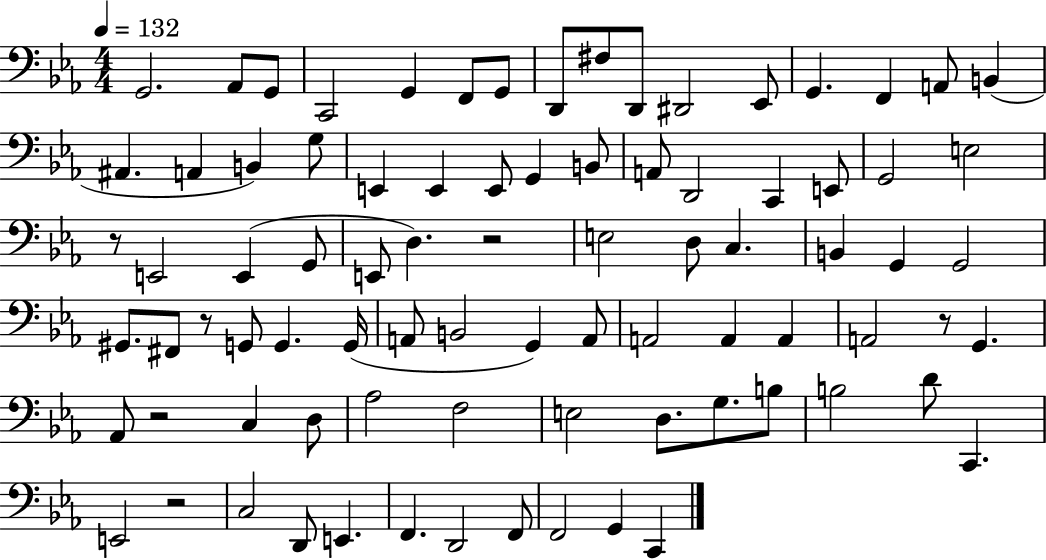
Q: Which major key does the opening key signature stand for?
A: Eb major